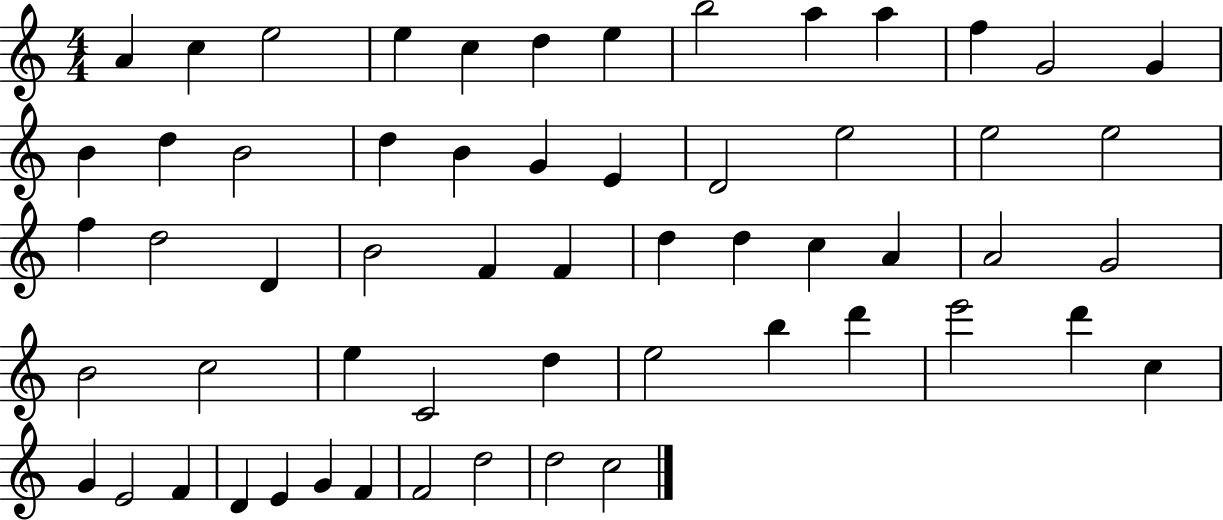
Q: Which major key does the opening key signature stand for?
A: C major